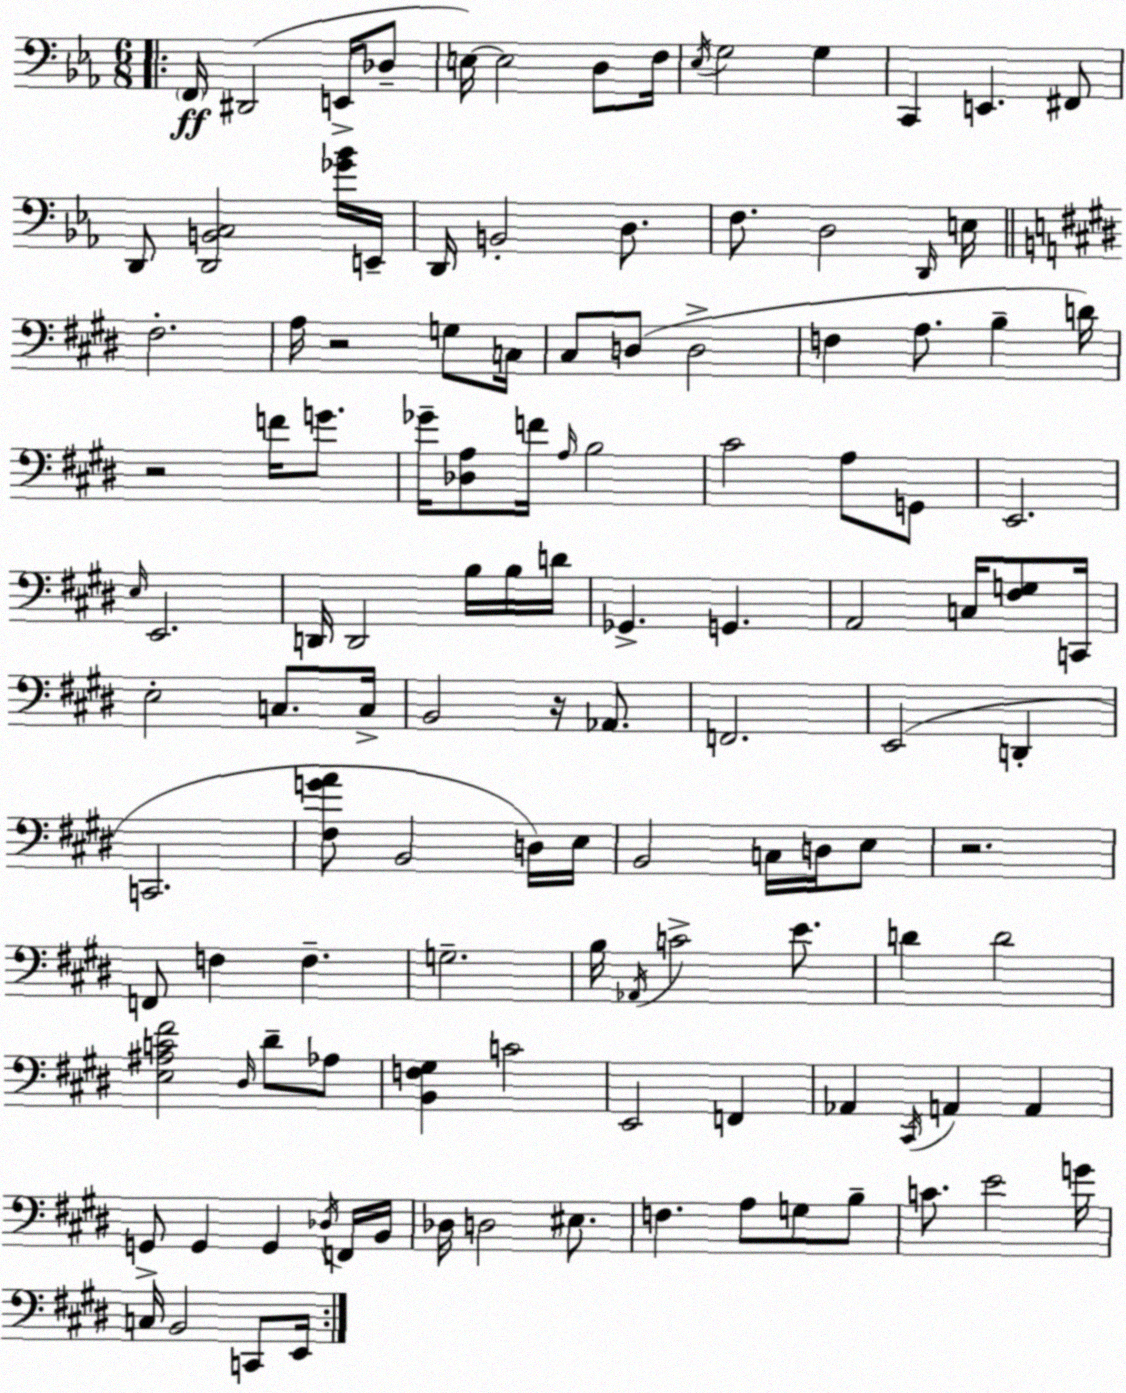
X:1
T:
M:6/8
L:1/8
K:Eb clef=bass
|: !ff!F,,/2 (^D,,4 !accent!=E,,/2 !tenuto!_D, | =E,/2-) =E,4 D, F,/2 | {/E,/2} G,4 G,2 | C,,2 =E,,3 ^F,, |
D,, [D,,=B,,C,]4 [_G_B]/2 !tenuto!=E,,/2 | D,,/2 .=B,,4 D,3/2 | F,3/2 D,4 {D,,/2} =E,/2 ||
K:E clef=bass
.F,6 | A,/2 z4 =G, =C,/2 | C, (=D, !accent!=D,4 | =F,2 A,3/2 !tenuto!B,2 =D/2) |
z4 =F/2 =G3/2 | !tenuto!_G/2 [_D,A,] =F/2 {A,/2} B,4 | C4 A, =G,, | E,,6 |
{E,/2} E,,6 | =D,,/2 =D,,4 B,/2 B,/2 =D/2 | !accent!_G,,3 =G,,3 | A,,4 =C,/2 [F,=G,] =C,,/2 |
.E,4 =C,3/2 !accent!=C,/2 | B,,4 z/2 _A,,3/2 | =F,,6 | (E,,4 .=D,,2 |
=C,,6 | [F,=GA] B,,4 =D,/2) E,/2 | B,,4 =C,/2 =D,/2 E, | z6 |
=F,, =F,2 !tenuto!=F,3 | !tenuto!=G,6 | B,/2 {/_A,,/2} !accent!=C4 E3/2 | =D2 =D4 |
[E,^A,=CF]4 {D,/2} !tenuto!D _A, | [B,,=F,G,]2 =C4 | E,,4 =F,,2 | _A,,2 {/C,,/2} =A,,2 =A,,2 |
!accent!=G,, =G,,2 =G,,2 {/_D,/2} =F,,/2 B,,/2 | _D,/2 =D,4 ^E,3/2 | =F,3 A, =G, !tenuto!B, | =C3/2 E4 =G/2 |
=C,/2 B,,4 =C,, E,,/2 :|